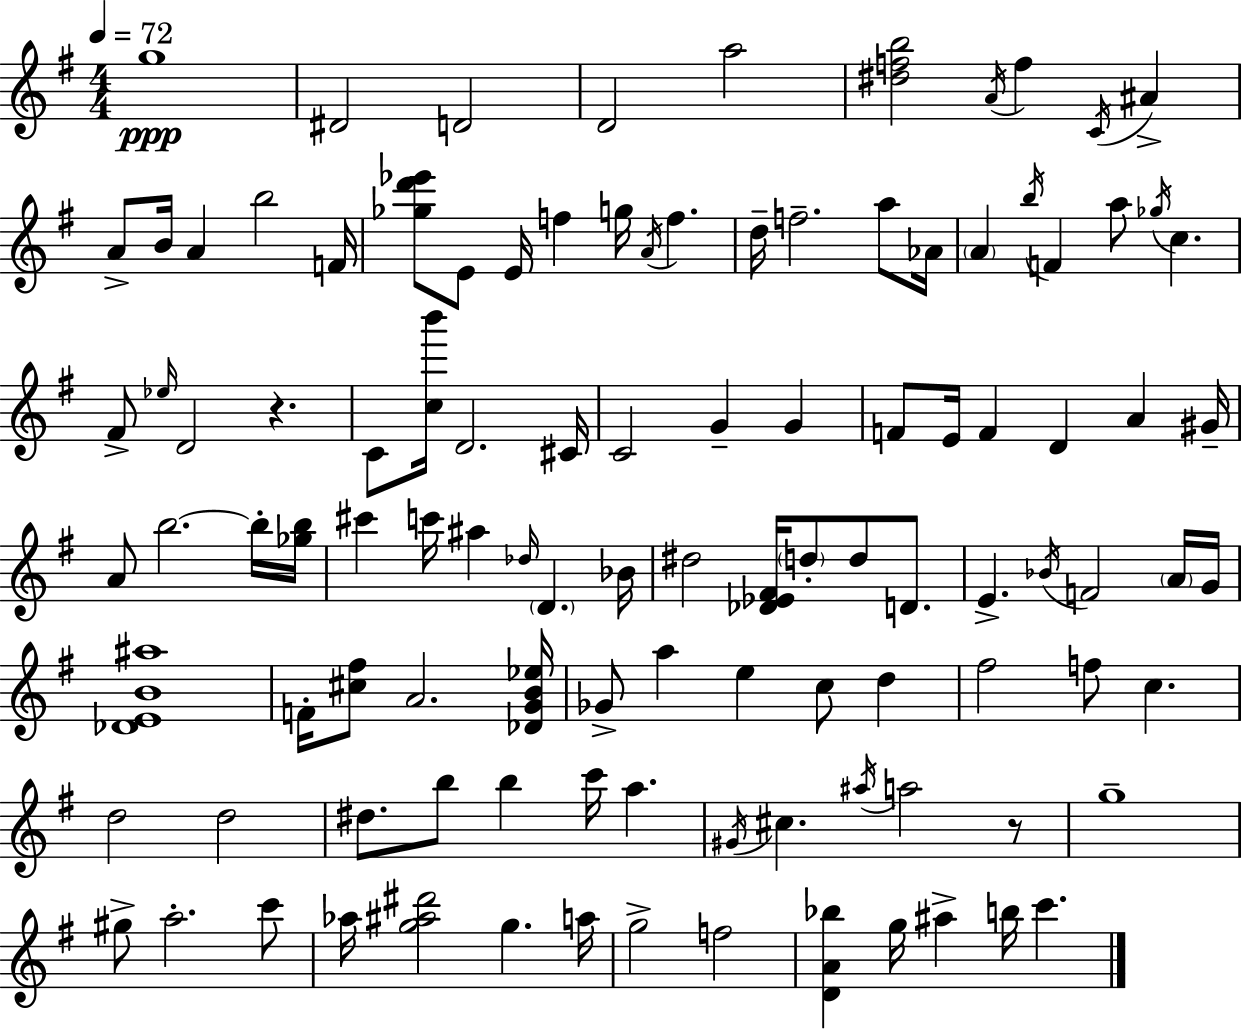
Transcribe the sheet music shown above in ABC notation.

X:1
T:
M:4/4
L:1/8
Q:1/4=72
K:Em
!ppp!g8 | ^D4 =D4 | D4 a4 | [^d=fb]4 {/A/2} =f2 {/C/2} !accent!^A2 |
!accent!A B/2 A2 b4 =F/2 | [_gd'_e'] =E =E/2 =f2 =g/2 {/A/2} =f3 | !tenuto!d/2 !tenuto!=f6 a _A/2 | A2 {/b/2} =F2 a {/_g/2} c3 |
!accent!F {_e/2} D4 z3 | C [cb']/2 D6 ^C/2 | C4 !tenuto!G2 G2 | =F E/2 =F2 D2 A2 !tenuto!^G/2 |
A b6- .b/2 [_gb]/2 | ^c'2 =c'/2 ^a2 {_d/2} =D3 _B/2 | ^d4 [_D_EF]/2 .=d =d =D3/2 | !accent!E3 {/_B/2} =F4 A/2 G/2 |
[_DEB^a]8 | .=F/2 [^c^f] A6 [_DGB_e]/2 | !accent!_G a2 e2 c d2 | f4 =f c3 |
d4 d4 | ^d3/2 b b2 c'/2 a3 | {/^G/2} ^c3 {/^a/2} =a4 z | !tenuto!g8 |
!accent!^g .a6 c' | _a/2 [g^a^d']4 g3 =a/2 | !accent!g4 =f4 | [DA_b]2 g/2 !accent!^a2 =b/2 c'3 |]